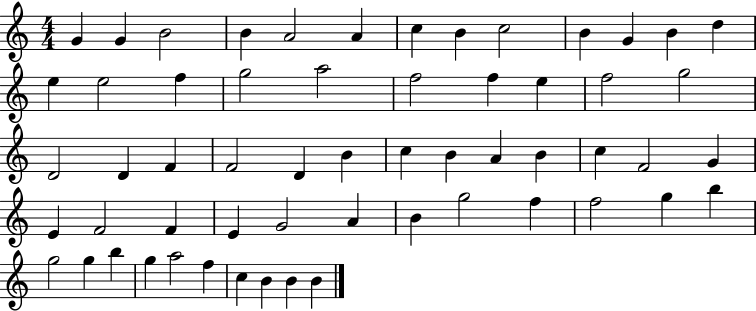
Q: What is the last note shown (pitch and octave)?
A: B4